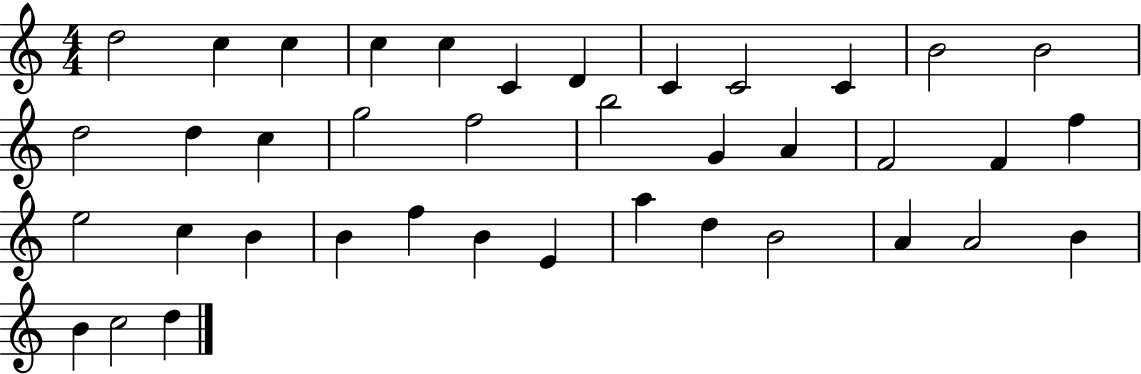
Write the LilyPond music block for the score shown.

{
  \clef treble
  \numericTimeSignature
  \time 4/4
  \key c \major
  d''2 c''4 c''4 | c''4 c''4 c'4 d'4 | c'4 c'2 c'4 | b'2 b'2 | \break d''2 d''4 c''4 | g''2 f''2 | b''2 g'4 a'4 | f'2 f'4 f''4 | \break e''2 c''4 b'4 | b'4 f''4 b'4 e'4 | a''4 d''4 b'2 | a'4 a'2 b'4 | \break b'4 c''2 d''4 | \bar "|."
}